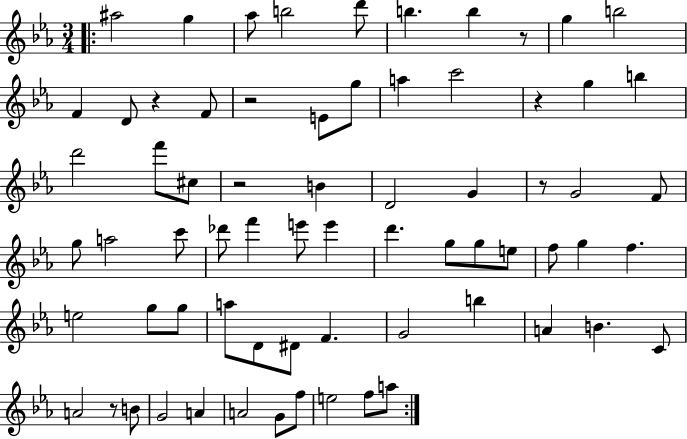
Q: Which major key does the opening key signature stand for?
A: Eb major